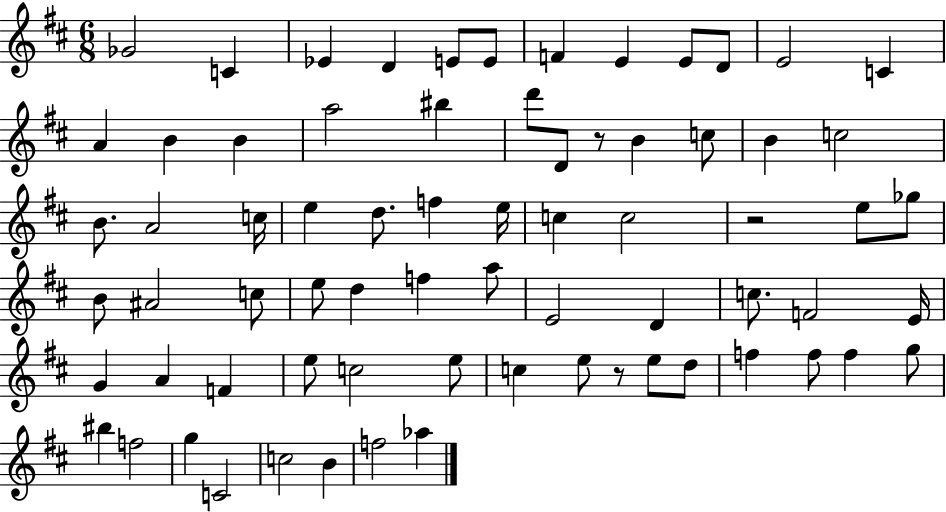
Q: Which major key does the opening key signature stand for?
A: D major